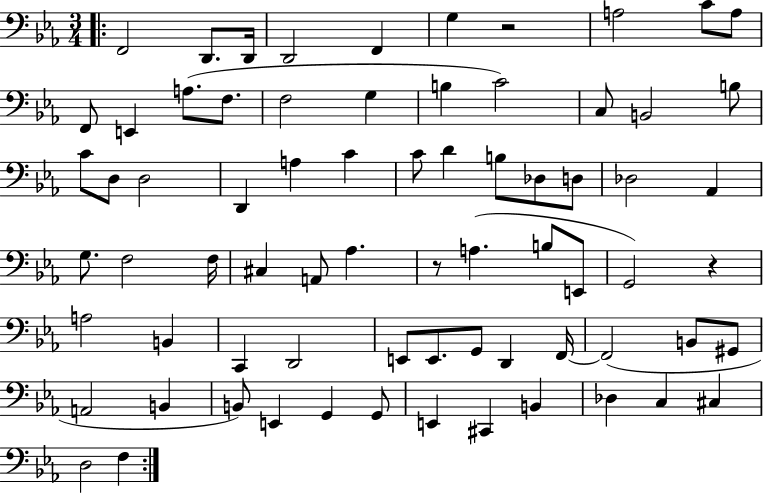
{
  \clef bass
  \numericTimeSignature
  \time 3/4
  \key ees \major
  \repeat volta 2 { \bar ".|:" f,2 d,8. d,16 | d,2 f,4 | g4 r2 | a2 c'8 a8 | \break f,8 e,4 a8.( f8. | f2 g4 | b4 c'2) | c8 b,2 b8 | \break c'8 d8 d2 | d,4 a4 c'4 | c'8 d'4 b8 des8 d8 | des2 aes,4 | \break g8. f2 f16 | cis4 a,8 aes4. | r8 a4.( b8 e,8 | g,2) r4 | \break a2 b,4 | c,4 d,2 | e,8 e,8. g,8 d,4 f,16~ | f,2( b,8 gis,8 | \break a,2 b,4 | b,8) e,4 g,4 g,8 | e,4 cis,4 b,4 | des4 c4 cis4 | \break d2 f4 | }
}